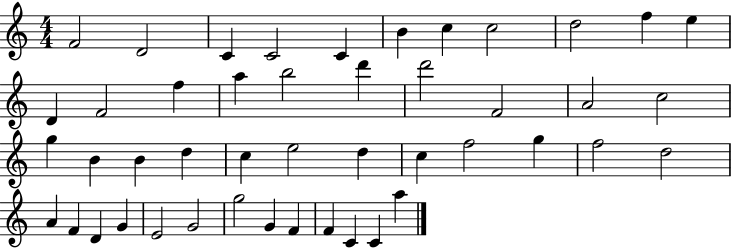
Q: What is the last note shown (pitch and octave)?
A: A5